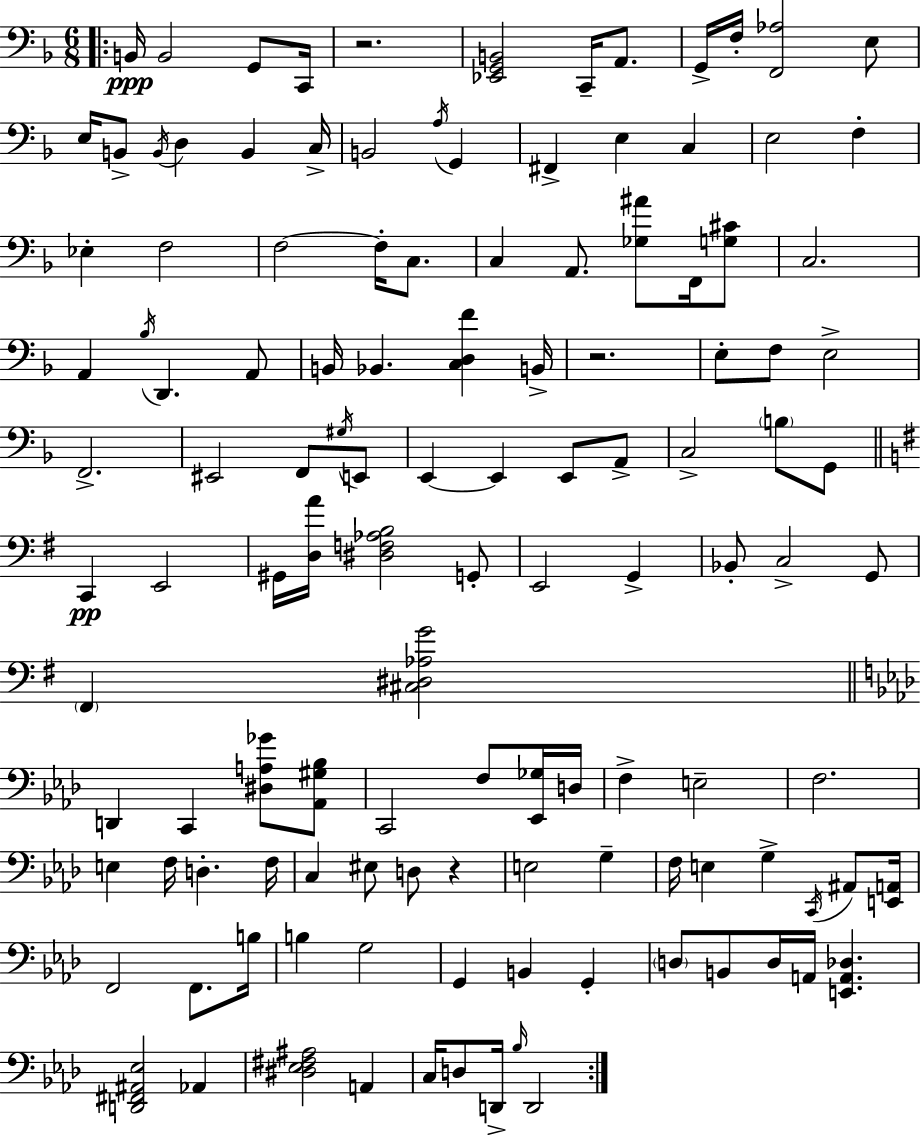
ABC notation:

X:1
T:
M:6/8
L:1/8
K:F clef=bass
|: !ppp!=B,,/2 =B,,4 G,, C,,/2 | z6 | [_E,,G,,=B,,]4 !tenuto!C,,/2 A,,3/2 | !accent!G,,/2 .F,/2 [F,,_A,]4 E, |
E,/2 !accent!=B,, {/=B,,/2} D,2 =B,,2 !accent!C,/2 | =B,,4 {/A,/2} G,,2 | !accent!^F,,2 E,2 C,2 | E,4 .F,2 |
._E,2 F,4 | F,4- .F,/2 C,3/2 | C,2 A,,3/2 [_G,^A] F,,/2 [=G,^C] | C,6 |
A,,2 {/B,/2} D,,3 A,, | =B,,/2 _B,,3 [C,D,F]2 !accent!=B,,/2 | z6 | .E, F, !accent!E,4 |
!accent!F,,6 | ^E,,4 F,, {/^G,/2} =E,, | E,,2- E,,2 E,, !accent!A,, | !accent!C,4 =B, G,, ||
K:G clef=bass
!pp!C,,2 E,,4 | ^G,,/2 [D,A]/2 [^D,=F,_A,B,]4 .=G,, | E,,4 !accent!G,,2 | ._B,, !accent!C,4 G,, |
F,,2 [^C,^D,_A,G]4 ||
K:Ab clef=bass
=D,,2 C,,2 [^D,=A,_G] [_A,,^G,B,] | C,,4 F, [E,,_G,]/2 =D,/2 | !accent!F,2 !tenuto!=E,4 | F,6 |
=E,2 F,/2 .=D,3 F,/2 | C,2 ^E, =D, z2 | =E,4 !tenuto!G,2 | F,/2 =E,2 !accent!G,2 {/C,,/2} ^A,, [=E,,=A,,]/2 |
F,,4 F,,3/2 =B,/2 | =B,2 G,4 | G,,2 =B,,2 .G,,2 | =D, =B,, =D,/2 =A,,/2 [=E,,=A,,_D,]3 |
[=D,,^F,,^A,,E,]4 _A,,2 | [^D,E,^F,^A,]4 =A,,2 | C,/2 =D, !accent!=D,,/2 {B,/2} =D,,4 :|